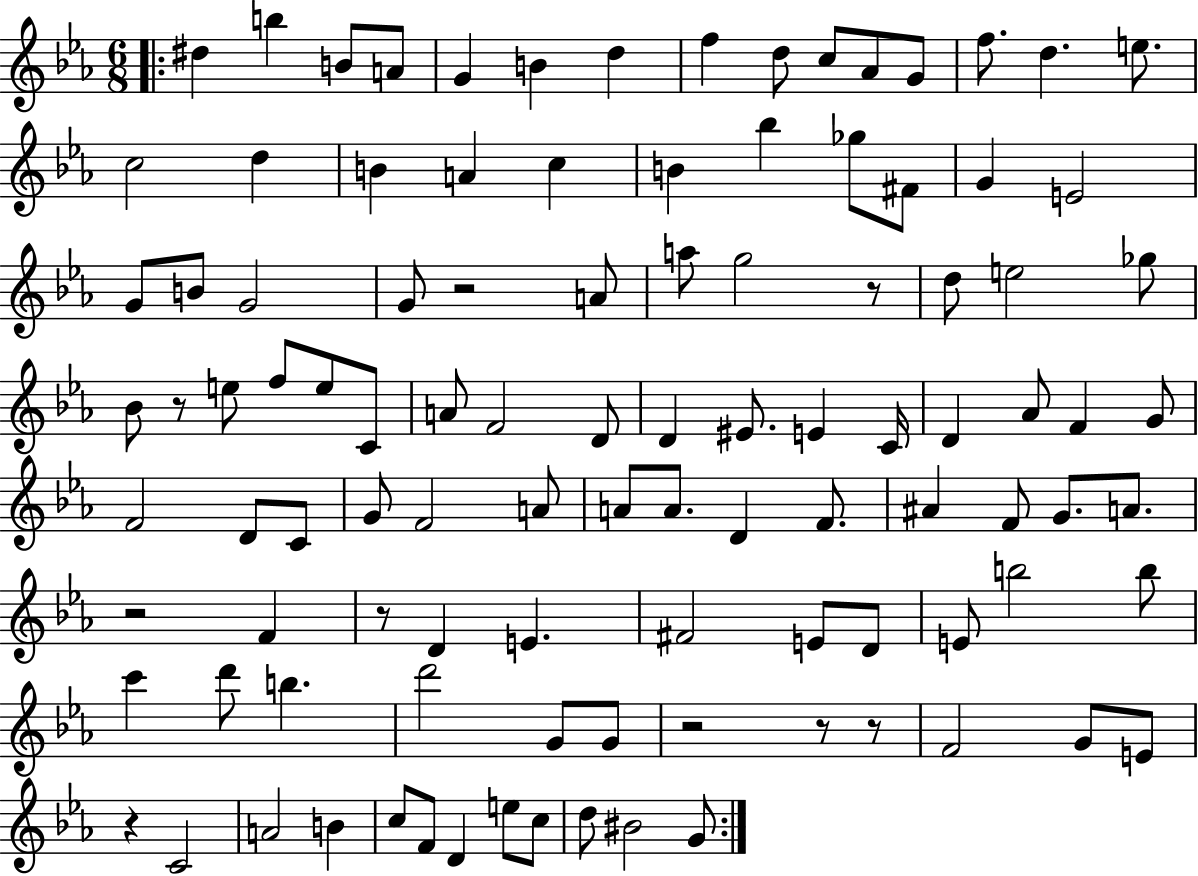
{
  \clef treble
  \numericTimeSignature
  \time 6/8
  \key ees \major
  \repeat volta 2 { \bar ".|:" dis''4 b''4 b'8 a'8 | g'4 b'4 d''4 | f''4 d''8 c''8 aes'8 g'8 | f''8. d''4. e''8. | \break c''2 d''4 | b'4 a'4 c''4 | b'4 bes''4 ges''8 fis'8 | g'4 e'2 | \break g'8 b'8 g'2 | g'8 r2 a'8 | a''8 g''2 r8 | d''8 e''2 ges''8 | \break bes'8 r8 e''8 f''8 e''8 c'8 | a'8 f'2 d'8 | d'4 eis'8. e'4 c'16 | d'4 aes'8 f'4 g'8 | \break f'2 d'8 c'8 | g'8 f'2 a'8 | a'8 a'8. d'4 f'8. | ais'4 f'8 g'8. a'8. | \break r2 f'4 | r8 d'4 e'4. | fis'2 e'8 d'8 | e'8 b''2 b''8 | \break c'''4 d'''8 b''4. | d'''2 g'8 g'8 | r2 r8 r8 | f'2 g'8 e'8 | \break r4 c'2 | a'2 b'4 | c''8 f'8 d'4 e''8 c''8 | d''8 bis'2 g'8 | \break }
}